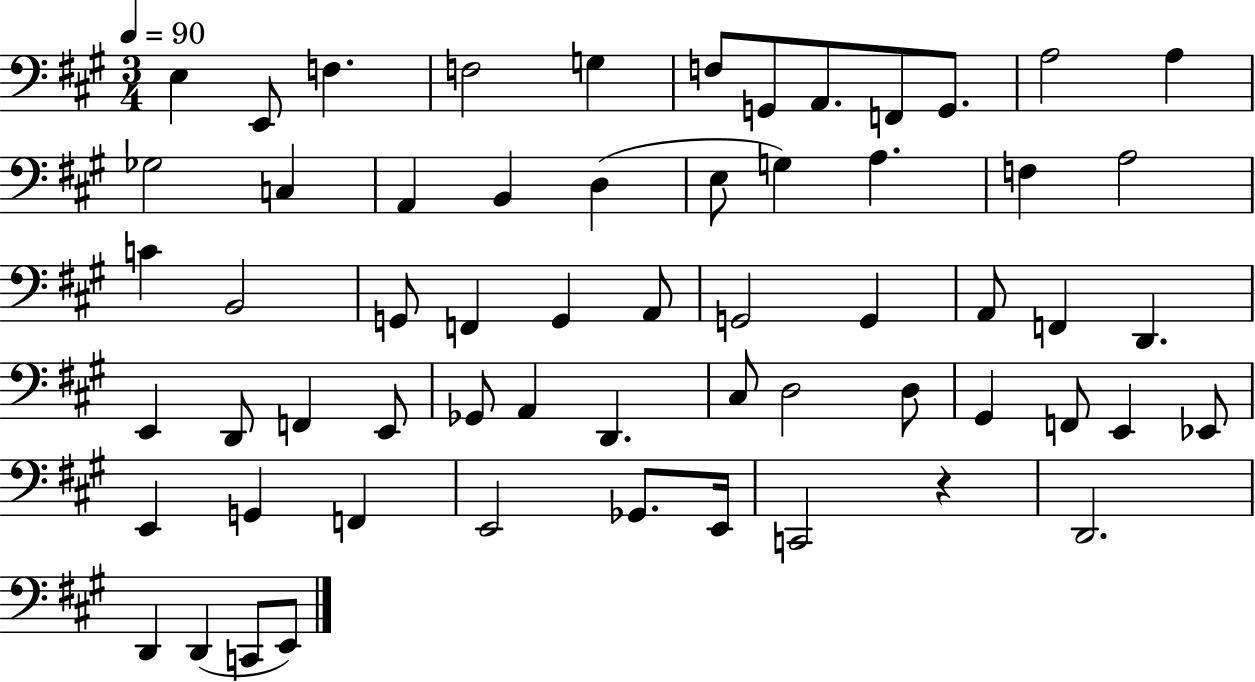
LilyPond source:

{
  \clef bass
  \numericTimeSignature
  \time 3/4
  \key a \major
  \tempo 4 = 90
  e4 e,8 f4. | f2 g4 | f8 g,8 a,8. f,8 g,8. | a2 a4 | \break ges2 c4 | a,4 b,4 d4( | e8 g4) a4. | f4 a2 | \break c'4 b,2 | g,8 f,4 g,4 a,8 | g,2 g,4 | a,8 f,4 d,4. | \break e,4 d,8 f,4 e,8 | ges,8 a,4 d,4. | cis8 d2 d8 | gis,4 f,8 e,4 ees,8 | \break e,4 g,4 f,4 | e,2 ges,8. e,16 | c,2 r4 | d,2. | \break d,4 d,4( c,8 e,8) | \bar "|."
}